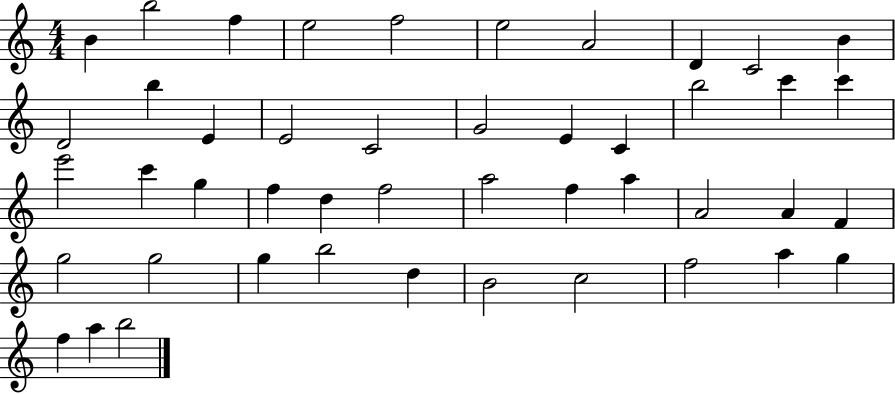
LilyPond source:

{
  \clef treble
  \numericTimeSignature
  \time 4/4
  \key c \major
  b'4 b''2 f''4 | e''2 f''2 | e''2 a'2 | d'4 c'2 b'4 | \break d'2 b''4 e'4 | e'2 c'2 | g'2 e'4 c'4 | b''2 c'''4 c'''4 | \break e'''2 c'''4 g''4 | f''4 d''4 f''2 | a''2 f''4 a''4 | a'2 a'4 f'4 | \break g''2 g''2 | g''4 b''2 d''4 | b'2 c''2 | f''2 a''4 g''4 | \break f''4 a''4 b''2 | \bar "|."
}